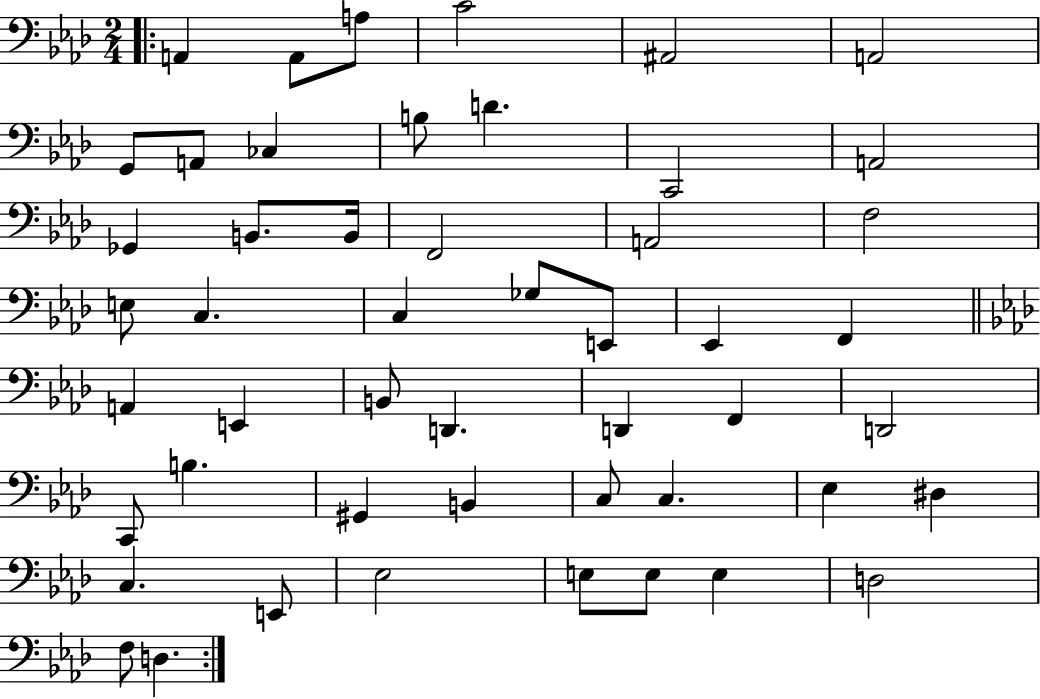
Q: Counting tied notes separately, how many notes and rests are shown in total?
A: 50